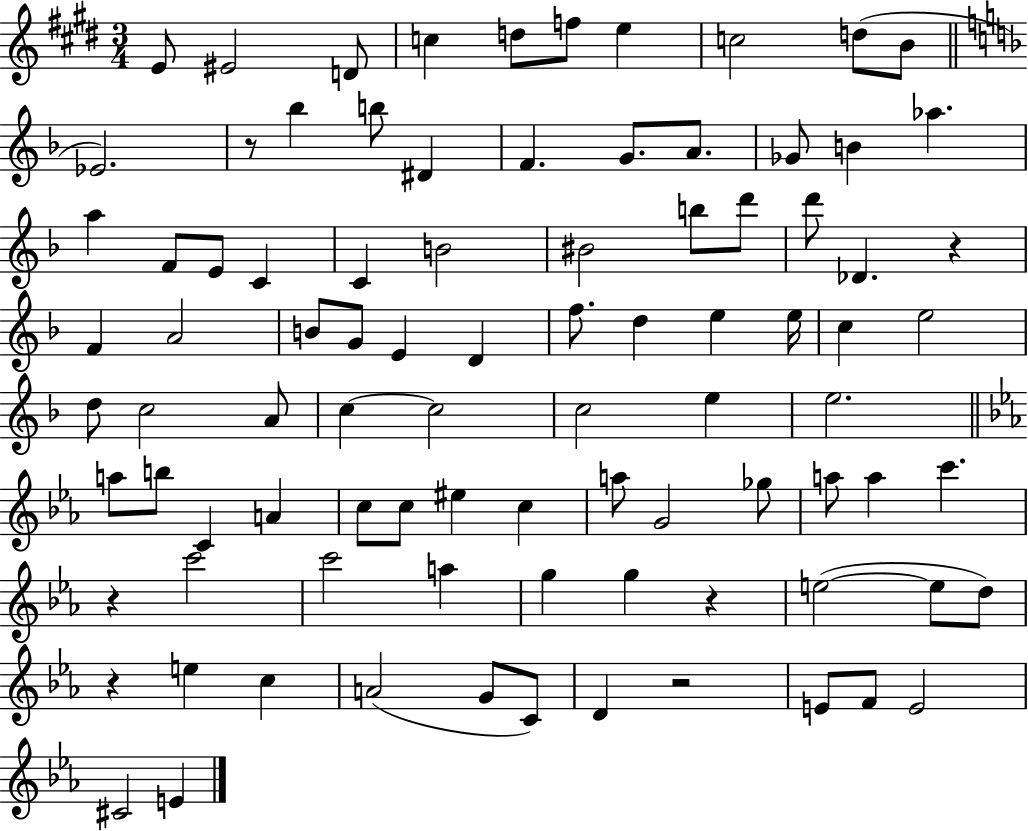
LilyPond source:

{
  \clef treble
  \numericTimeSignature
  \time 3/4
  \key e \major
  e'8 eis'2 d'8 | c''4 d''8 f''8 e''4 | c''2 d''8( b'8 | \bar "||" \break \key d \minor ees'2.) | r8 bes''4 b''8 dis'4 | f'4. g'8. a'8. | ges'8 b'4 aes''4. | \break a''4 f'8 e'8 c'4 | c'4 b'2 | bis'2 b''8 d'''8 | d'''8 des'4. r4 | \break f'4 a'2 | b'8 g'8 e'4 d'4 | f''8. d''4 e''4 e''16 | c''4 e''2 | \break d''8 c''2 a'8 | c''4~ c''2 | c''2 e''4 | e''2. | \break \bar "||" \break \key c \minor a''8 b''8 c'4 a'4 | c''8 c''8 eis''4 c''4 | a''8 g'2 ges''8 | a''8 a''4 c'''4. | \break r4 c'''2 | c'''2 a''4 | g''4 g''4 r4 | e''2~( e''8 d''8) | \break r4 e''4 c''4 | a'2( g'8 c'8) | d'4 r2 | e'8 f'8 e'2 | \break cis'2 e'4 | \bar "|."
}